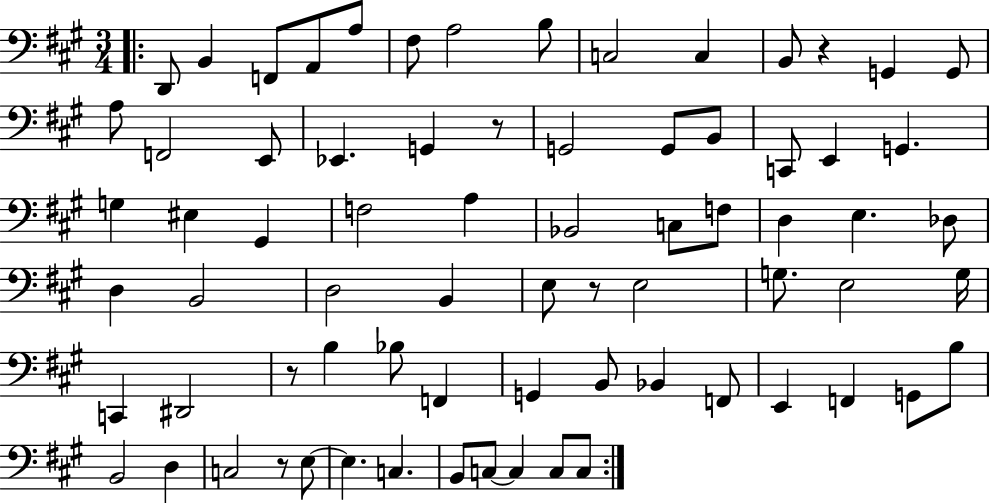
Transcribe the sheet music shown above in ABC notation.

X:1
T:
M:3/4
L:1/8
K:A clef=bass
|: D,, B,,2 =F,, A,, A, | F, A,4 B, | =C,4 =C,2 | B,, z2 =G,,2 =G,, |
A, =F,,4 E,, | _E,,3 =G,,2 z | =G,,4 =G,, B,, | =C,, E,,2 =G,,3 |
=G,2 ^E,2 ^G,,2 | =F,4 A,2 | _B,,4 =C, =F, | D,2 E,3 _D, |
D,2 B,,4 | D,4 B,,2 | E, z E,4 | =G,3/2 E,4 =G,/2 |
=C,,2 ^D,,4 | z B,2 _B, =F,,2 | =G,,2 B,, _B,,2 =F,, | E,,2 =F,,2 =G,, B, |
B,,4 D,2 | =C,4 z E,- | E,3 =C,3 | B,, =C,- =C,2 =C, =C, :|